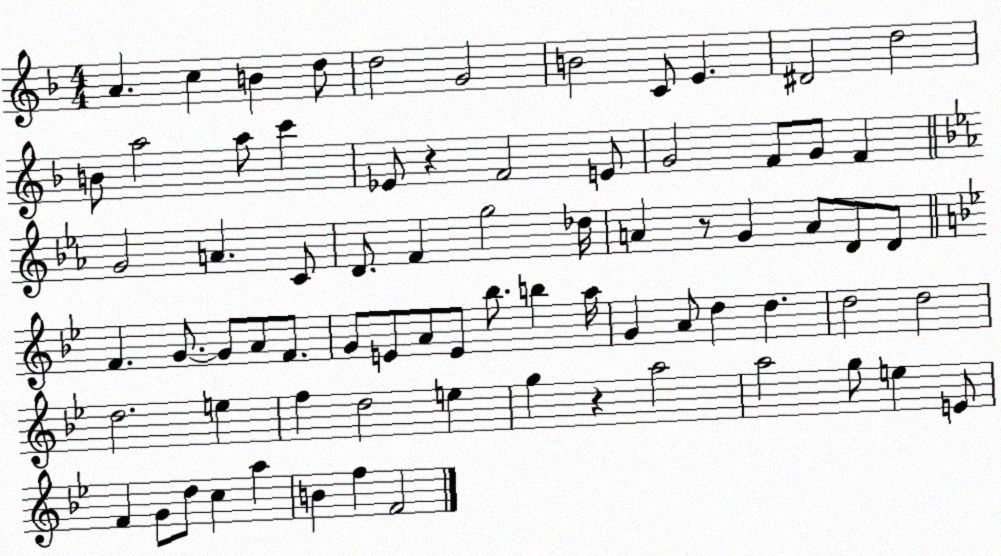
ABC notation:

X:1
T:
M:4/4
L:1/8
K:F
A3 c2 =B2 d | d4 G4 | =B4 C E3 | ^D4 =d4 |
=B a4 a c'2 | _E z2 F4 =E | G4 F G F2 ||
K:Eb
G4 =A3 C | D3/2 F2 g4 _d/2 | =A2 z G2 =A D D ||
K:Bb
F3 G3/2- G A F3/2 | G =E A =E b3/2 =b2 a/2 | G2 A d2 d3 | d4 d4 |
d6 =e2 | f2 d4 =e2 | g2 z2 a4 | a4 g =e2 =E |
F2 G d c2 a2 | =B2 f2 F4 |]